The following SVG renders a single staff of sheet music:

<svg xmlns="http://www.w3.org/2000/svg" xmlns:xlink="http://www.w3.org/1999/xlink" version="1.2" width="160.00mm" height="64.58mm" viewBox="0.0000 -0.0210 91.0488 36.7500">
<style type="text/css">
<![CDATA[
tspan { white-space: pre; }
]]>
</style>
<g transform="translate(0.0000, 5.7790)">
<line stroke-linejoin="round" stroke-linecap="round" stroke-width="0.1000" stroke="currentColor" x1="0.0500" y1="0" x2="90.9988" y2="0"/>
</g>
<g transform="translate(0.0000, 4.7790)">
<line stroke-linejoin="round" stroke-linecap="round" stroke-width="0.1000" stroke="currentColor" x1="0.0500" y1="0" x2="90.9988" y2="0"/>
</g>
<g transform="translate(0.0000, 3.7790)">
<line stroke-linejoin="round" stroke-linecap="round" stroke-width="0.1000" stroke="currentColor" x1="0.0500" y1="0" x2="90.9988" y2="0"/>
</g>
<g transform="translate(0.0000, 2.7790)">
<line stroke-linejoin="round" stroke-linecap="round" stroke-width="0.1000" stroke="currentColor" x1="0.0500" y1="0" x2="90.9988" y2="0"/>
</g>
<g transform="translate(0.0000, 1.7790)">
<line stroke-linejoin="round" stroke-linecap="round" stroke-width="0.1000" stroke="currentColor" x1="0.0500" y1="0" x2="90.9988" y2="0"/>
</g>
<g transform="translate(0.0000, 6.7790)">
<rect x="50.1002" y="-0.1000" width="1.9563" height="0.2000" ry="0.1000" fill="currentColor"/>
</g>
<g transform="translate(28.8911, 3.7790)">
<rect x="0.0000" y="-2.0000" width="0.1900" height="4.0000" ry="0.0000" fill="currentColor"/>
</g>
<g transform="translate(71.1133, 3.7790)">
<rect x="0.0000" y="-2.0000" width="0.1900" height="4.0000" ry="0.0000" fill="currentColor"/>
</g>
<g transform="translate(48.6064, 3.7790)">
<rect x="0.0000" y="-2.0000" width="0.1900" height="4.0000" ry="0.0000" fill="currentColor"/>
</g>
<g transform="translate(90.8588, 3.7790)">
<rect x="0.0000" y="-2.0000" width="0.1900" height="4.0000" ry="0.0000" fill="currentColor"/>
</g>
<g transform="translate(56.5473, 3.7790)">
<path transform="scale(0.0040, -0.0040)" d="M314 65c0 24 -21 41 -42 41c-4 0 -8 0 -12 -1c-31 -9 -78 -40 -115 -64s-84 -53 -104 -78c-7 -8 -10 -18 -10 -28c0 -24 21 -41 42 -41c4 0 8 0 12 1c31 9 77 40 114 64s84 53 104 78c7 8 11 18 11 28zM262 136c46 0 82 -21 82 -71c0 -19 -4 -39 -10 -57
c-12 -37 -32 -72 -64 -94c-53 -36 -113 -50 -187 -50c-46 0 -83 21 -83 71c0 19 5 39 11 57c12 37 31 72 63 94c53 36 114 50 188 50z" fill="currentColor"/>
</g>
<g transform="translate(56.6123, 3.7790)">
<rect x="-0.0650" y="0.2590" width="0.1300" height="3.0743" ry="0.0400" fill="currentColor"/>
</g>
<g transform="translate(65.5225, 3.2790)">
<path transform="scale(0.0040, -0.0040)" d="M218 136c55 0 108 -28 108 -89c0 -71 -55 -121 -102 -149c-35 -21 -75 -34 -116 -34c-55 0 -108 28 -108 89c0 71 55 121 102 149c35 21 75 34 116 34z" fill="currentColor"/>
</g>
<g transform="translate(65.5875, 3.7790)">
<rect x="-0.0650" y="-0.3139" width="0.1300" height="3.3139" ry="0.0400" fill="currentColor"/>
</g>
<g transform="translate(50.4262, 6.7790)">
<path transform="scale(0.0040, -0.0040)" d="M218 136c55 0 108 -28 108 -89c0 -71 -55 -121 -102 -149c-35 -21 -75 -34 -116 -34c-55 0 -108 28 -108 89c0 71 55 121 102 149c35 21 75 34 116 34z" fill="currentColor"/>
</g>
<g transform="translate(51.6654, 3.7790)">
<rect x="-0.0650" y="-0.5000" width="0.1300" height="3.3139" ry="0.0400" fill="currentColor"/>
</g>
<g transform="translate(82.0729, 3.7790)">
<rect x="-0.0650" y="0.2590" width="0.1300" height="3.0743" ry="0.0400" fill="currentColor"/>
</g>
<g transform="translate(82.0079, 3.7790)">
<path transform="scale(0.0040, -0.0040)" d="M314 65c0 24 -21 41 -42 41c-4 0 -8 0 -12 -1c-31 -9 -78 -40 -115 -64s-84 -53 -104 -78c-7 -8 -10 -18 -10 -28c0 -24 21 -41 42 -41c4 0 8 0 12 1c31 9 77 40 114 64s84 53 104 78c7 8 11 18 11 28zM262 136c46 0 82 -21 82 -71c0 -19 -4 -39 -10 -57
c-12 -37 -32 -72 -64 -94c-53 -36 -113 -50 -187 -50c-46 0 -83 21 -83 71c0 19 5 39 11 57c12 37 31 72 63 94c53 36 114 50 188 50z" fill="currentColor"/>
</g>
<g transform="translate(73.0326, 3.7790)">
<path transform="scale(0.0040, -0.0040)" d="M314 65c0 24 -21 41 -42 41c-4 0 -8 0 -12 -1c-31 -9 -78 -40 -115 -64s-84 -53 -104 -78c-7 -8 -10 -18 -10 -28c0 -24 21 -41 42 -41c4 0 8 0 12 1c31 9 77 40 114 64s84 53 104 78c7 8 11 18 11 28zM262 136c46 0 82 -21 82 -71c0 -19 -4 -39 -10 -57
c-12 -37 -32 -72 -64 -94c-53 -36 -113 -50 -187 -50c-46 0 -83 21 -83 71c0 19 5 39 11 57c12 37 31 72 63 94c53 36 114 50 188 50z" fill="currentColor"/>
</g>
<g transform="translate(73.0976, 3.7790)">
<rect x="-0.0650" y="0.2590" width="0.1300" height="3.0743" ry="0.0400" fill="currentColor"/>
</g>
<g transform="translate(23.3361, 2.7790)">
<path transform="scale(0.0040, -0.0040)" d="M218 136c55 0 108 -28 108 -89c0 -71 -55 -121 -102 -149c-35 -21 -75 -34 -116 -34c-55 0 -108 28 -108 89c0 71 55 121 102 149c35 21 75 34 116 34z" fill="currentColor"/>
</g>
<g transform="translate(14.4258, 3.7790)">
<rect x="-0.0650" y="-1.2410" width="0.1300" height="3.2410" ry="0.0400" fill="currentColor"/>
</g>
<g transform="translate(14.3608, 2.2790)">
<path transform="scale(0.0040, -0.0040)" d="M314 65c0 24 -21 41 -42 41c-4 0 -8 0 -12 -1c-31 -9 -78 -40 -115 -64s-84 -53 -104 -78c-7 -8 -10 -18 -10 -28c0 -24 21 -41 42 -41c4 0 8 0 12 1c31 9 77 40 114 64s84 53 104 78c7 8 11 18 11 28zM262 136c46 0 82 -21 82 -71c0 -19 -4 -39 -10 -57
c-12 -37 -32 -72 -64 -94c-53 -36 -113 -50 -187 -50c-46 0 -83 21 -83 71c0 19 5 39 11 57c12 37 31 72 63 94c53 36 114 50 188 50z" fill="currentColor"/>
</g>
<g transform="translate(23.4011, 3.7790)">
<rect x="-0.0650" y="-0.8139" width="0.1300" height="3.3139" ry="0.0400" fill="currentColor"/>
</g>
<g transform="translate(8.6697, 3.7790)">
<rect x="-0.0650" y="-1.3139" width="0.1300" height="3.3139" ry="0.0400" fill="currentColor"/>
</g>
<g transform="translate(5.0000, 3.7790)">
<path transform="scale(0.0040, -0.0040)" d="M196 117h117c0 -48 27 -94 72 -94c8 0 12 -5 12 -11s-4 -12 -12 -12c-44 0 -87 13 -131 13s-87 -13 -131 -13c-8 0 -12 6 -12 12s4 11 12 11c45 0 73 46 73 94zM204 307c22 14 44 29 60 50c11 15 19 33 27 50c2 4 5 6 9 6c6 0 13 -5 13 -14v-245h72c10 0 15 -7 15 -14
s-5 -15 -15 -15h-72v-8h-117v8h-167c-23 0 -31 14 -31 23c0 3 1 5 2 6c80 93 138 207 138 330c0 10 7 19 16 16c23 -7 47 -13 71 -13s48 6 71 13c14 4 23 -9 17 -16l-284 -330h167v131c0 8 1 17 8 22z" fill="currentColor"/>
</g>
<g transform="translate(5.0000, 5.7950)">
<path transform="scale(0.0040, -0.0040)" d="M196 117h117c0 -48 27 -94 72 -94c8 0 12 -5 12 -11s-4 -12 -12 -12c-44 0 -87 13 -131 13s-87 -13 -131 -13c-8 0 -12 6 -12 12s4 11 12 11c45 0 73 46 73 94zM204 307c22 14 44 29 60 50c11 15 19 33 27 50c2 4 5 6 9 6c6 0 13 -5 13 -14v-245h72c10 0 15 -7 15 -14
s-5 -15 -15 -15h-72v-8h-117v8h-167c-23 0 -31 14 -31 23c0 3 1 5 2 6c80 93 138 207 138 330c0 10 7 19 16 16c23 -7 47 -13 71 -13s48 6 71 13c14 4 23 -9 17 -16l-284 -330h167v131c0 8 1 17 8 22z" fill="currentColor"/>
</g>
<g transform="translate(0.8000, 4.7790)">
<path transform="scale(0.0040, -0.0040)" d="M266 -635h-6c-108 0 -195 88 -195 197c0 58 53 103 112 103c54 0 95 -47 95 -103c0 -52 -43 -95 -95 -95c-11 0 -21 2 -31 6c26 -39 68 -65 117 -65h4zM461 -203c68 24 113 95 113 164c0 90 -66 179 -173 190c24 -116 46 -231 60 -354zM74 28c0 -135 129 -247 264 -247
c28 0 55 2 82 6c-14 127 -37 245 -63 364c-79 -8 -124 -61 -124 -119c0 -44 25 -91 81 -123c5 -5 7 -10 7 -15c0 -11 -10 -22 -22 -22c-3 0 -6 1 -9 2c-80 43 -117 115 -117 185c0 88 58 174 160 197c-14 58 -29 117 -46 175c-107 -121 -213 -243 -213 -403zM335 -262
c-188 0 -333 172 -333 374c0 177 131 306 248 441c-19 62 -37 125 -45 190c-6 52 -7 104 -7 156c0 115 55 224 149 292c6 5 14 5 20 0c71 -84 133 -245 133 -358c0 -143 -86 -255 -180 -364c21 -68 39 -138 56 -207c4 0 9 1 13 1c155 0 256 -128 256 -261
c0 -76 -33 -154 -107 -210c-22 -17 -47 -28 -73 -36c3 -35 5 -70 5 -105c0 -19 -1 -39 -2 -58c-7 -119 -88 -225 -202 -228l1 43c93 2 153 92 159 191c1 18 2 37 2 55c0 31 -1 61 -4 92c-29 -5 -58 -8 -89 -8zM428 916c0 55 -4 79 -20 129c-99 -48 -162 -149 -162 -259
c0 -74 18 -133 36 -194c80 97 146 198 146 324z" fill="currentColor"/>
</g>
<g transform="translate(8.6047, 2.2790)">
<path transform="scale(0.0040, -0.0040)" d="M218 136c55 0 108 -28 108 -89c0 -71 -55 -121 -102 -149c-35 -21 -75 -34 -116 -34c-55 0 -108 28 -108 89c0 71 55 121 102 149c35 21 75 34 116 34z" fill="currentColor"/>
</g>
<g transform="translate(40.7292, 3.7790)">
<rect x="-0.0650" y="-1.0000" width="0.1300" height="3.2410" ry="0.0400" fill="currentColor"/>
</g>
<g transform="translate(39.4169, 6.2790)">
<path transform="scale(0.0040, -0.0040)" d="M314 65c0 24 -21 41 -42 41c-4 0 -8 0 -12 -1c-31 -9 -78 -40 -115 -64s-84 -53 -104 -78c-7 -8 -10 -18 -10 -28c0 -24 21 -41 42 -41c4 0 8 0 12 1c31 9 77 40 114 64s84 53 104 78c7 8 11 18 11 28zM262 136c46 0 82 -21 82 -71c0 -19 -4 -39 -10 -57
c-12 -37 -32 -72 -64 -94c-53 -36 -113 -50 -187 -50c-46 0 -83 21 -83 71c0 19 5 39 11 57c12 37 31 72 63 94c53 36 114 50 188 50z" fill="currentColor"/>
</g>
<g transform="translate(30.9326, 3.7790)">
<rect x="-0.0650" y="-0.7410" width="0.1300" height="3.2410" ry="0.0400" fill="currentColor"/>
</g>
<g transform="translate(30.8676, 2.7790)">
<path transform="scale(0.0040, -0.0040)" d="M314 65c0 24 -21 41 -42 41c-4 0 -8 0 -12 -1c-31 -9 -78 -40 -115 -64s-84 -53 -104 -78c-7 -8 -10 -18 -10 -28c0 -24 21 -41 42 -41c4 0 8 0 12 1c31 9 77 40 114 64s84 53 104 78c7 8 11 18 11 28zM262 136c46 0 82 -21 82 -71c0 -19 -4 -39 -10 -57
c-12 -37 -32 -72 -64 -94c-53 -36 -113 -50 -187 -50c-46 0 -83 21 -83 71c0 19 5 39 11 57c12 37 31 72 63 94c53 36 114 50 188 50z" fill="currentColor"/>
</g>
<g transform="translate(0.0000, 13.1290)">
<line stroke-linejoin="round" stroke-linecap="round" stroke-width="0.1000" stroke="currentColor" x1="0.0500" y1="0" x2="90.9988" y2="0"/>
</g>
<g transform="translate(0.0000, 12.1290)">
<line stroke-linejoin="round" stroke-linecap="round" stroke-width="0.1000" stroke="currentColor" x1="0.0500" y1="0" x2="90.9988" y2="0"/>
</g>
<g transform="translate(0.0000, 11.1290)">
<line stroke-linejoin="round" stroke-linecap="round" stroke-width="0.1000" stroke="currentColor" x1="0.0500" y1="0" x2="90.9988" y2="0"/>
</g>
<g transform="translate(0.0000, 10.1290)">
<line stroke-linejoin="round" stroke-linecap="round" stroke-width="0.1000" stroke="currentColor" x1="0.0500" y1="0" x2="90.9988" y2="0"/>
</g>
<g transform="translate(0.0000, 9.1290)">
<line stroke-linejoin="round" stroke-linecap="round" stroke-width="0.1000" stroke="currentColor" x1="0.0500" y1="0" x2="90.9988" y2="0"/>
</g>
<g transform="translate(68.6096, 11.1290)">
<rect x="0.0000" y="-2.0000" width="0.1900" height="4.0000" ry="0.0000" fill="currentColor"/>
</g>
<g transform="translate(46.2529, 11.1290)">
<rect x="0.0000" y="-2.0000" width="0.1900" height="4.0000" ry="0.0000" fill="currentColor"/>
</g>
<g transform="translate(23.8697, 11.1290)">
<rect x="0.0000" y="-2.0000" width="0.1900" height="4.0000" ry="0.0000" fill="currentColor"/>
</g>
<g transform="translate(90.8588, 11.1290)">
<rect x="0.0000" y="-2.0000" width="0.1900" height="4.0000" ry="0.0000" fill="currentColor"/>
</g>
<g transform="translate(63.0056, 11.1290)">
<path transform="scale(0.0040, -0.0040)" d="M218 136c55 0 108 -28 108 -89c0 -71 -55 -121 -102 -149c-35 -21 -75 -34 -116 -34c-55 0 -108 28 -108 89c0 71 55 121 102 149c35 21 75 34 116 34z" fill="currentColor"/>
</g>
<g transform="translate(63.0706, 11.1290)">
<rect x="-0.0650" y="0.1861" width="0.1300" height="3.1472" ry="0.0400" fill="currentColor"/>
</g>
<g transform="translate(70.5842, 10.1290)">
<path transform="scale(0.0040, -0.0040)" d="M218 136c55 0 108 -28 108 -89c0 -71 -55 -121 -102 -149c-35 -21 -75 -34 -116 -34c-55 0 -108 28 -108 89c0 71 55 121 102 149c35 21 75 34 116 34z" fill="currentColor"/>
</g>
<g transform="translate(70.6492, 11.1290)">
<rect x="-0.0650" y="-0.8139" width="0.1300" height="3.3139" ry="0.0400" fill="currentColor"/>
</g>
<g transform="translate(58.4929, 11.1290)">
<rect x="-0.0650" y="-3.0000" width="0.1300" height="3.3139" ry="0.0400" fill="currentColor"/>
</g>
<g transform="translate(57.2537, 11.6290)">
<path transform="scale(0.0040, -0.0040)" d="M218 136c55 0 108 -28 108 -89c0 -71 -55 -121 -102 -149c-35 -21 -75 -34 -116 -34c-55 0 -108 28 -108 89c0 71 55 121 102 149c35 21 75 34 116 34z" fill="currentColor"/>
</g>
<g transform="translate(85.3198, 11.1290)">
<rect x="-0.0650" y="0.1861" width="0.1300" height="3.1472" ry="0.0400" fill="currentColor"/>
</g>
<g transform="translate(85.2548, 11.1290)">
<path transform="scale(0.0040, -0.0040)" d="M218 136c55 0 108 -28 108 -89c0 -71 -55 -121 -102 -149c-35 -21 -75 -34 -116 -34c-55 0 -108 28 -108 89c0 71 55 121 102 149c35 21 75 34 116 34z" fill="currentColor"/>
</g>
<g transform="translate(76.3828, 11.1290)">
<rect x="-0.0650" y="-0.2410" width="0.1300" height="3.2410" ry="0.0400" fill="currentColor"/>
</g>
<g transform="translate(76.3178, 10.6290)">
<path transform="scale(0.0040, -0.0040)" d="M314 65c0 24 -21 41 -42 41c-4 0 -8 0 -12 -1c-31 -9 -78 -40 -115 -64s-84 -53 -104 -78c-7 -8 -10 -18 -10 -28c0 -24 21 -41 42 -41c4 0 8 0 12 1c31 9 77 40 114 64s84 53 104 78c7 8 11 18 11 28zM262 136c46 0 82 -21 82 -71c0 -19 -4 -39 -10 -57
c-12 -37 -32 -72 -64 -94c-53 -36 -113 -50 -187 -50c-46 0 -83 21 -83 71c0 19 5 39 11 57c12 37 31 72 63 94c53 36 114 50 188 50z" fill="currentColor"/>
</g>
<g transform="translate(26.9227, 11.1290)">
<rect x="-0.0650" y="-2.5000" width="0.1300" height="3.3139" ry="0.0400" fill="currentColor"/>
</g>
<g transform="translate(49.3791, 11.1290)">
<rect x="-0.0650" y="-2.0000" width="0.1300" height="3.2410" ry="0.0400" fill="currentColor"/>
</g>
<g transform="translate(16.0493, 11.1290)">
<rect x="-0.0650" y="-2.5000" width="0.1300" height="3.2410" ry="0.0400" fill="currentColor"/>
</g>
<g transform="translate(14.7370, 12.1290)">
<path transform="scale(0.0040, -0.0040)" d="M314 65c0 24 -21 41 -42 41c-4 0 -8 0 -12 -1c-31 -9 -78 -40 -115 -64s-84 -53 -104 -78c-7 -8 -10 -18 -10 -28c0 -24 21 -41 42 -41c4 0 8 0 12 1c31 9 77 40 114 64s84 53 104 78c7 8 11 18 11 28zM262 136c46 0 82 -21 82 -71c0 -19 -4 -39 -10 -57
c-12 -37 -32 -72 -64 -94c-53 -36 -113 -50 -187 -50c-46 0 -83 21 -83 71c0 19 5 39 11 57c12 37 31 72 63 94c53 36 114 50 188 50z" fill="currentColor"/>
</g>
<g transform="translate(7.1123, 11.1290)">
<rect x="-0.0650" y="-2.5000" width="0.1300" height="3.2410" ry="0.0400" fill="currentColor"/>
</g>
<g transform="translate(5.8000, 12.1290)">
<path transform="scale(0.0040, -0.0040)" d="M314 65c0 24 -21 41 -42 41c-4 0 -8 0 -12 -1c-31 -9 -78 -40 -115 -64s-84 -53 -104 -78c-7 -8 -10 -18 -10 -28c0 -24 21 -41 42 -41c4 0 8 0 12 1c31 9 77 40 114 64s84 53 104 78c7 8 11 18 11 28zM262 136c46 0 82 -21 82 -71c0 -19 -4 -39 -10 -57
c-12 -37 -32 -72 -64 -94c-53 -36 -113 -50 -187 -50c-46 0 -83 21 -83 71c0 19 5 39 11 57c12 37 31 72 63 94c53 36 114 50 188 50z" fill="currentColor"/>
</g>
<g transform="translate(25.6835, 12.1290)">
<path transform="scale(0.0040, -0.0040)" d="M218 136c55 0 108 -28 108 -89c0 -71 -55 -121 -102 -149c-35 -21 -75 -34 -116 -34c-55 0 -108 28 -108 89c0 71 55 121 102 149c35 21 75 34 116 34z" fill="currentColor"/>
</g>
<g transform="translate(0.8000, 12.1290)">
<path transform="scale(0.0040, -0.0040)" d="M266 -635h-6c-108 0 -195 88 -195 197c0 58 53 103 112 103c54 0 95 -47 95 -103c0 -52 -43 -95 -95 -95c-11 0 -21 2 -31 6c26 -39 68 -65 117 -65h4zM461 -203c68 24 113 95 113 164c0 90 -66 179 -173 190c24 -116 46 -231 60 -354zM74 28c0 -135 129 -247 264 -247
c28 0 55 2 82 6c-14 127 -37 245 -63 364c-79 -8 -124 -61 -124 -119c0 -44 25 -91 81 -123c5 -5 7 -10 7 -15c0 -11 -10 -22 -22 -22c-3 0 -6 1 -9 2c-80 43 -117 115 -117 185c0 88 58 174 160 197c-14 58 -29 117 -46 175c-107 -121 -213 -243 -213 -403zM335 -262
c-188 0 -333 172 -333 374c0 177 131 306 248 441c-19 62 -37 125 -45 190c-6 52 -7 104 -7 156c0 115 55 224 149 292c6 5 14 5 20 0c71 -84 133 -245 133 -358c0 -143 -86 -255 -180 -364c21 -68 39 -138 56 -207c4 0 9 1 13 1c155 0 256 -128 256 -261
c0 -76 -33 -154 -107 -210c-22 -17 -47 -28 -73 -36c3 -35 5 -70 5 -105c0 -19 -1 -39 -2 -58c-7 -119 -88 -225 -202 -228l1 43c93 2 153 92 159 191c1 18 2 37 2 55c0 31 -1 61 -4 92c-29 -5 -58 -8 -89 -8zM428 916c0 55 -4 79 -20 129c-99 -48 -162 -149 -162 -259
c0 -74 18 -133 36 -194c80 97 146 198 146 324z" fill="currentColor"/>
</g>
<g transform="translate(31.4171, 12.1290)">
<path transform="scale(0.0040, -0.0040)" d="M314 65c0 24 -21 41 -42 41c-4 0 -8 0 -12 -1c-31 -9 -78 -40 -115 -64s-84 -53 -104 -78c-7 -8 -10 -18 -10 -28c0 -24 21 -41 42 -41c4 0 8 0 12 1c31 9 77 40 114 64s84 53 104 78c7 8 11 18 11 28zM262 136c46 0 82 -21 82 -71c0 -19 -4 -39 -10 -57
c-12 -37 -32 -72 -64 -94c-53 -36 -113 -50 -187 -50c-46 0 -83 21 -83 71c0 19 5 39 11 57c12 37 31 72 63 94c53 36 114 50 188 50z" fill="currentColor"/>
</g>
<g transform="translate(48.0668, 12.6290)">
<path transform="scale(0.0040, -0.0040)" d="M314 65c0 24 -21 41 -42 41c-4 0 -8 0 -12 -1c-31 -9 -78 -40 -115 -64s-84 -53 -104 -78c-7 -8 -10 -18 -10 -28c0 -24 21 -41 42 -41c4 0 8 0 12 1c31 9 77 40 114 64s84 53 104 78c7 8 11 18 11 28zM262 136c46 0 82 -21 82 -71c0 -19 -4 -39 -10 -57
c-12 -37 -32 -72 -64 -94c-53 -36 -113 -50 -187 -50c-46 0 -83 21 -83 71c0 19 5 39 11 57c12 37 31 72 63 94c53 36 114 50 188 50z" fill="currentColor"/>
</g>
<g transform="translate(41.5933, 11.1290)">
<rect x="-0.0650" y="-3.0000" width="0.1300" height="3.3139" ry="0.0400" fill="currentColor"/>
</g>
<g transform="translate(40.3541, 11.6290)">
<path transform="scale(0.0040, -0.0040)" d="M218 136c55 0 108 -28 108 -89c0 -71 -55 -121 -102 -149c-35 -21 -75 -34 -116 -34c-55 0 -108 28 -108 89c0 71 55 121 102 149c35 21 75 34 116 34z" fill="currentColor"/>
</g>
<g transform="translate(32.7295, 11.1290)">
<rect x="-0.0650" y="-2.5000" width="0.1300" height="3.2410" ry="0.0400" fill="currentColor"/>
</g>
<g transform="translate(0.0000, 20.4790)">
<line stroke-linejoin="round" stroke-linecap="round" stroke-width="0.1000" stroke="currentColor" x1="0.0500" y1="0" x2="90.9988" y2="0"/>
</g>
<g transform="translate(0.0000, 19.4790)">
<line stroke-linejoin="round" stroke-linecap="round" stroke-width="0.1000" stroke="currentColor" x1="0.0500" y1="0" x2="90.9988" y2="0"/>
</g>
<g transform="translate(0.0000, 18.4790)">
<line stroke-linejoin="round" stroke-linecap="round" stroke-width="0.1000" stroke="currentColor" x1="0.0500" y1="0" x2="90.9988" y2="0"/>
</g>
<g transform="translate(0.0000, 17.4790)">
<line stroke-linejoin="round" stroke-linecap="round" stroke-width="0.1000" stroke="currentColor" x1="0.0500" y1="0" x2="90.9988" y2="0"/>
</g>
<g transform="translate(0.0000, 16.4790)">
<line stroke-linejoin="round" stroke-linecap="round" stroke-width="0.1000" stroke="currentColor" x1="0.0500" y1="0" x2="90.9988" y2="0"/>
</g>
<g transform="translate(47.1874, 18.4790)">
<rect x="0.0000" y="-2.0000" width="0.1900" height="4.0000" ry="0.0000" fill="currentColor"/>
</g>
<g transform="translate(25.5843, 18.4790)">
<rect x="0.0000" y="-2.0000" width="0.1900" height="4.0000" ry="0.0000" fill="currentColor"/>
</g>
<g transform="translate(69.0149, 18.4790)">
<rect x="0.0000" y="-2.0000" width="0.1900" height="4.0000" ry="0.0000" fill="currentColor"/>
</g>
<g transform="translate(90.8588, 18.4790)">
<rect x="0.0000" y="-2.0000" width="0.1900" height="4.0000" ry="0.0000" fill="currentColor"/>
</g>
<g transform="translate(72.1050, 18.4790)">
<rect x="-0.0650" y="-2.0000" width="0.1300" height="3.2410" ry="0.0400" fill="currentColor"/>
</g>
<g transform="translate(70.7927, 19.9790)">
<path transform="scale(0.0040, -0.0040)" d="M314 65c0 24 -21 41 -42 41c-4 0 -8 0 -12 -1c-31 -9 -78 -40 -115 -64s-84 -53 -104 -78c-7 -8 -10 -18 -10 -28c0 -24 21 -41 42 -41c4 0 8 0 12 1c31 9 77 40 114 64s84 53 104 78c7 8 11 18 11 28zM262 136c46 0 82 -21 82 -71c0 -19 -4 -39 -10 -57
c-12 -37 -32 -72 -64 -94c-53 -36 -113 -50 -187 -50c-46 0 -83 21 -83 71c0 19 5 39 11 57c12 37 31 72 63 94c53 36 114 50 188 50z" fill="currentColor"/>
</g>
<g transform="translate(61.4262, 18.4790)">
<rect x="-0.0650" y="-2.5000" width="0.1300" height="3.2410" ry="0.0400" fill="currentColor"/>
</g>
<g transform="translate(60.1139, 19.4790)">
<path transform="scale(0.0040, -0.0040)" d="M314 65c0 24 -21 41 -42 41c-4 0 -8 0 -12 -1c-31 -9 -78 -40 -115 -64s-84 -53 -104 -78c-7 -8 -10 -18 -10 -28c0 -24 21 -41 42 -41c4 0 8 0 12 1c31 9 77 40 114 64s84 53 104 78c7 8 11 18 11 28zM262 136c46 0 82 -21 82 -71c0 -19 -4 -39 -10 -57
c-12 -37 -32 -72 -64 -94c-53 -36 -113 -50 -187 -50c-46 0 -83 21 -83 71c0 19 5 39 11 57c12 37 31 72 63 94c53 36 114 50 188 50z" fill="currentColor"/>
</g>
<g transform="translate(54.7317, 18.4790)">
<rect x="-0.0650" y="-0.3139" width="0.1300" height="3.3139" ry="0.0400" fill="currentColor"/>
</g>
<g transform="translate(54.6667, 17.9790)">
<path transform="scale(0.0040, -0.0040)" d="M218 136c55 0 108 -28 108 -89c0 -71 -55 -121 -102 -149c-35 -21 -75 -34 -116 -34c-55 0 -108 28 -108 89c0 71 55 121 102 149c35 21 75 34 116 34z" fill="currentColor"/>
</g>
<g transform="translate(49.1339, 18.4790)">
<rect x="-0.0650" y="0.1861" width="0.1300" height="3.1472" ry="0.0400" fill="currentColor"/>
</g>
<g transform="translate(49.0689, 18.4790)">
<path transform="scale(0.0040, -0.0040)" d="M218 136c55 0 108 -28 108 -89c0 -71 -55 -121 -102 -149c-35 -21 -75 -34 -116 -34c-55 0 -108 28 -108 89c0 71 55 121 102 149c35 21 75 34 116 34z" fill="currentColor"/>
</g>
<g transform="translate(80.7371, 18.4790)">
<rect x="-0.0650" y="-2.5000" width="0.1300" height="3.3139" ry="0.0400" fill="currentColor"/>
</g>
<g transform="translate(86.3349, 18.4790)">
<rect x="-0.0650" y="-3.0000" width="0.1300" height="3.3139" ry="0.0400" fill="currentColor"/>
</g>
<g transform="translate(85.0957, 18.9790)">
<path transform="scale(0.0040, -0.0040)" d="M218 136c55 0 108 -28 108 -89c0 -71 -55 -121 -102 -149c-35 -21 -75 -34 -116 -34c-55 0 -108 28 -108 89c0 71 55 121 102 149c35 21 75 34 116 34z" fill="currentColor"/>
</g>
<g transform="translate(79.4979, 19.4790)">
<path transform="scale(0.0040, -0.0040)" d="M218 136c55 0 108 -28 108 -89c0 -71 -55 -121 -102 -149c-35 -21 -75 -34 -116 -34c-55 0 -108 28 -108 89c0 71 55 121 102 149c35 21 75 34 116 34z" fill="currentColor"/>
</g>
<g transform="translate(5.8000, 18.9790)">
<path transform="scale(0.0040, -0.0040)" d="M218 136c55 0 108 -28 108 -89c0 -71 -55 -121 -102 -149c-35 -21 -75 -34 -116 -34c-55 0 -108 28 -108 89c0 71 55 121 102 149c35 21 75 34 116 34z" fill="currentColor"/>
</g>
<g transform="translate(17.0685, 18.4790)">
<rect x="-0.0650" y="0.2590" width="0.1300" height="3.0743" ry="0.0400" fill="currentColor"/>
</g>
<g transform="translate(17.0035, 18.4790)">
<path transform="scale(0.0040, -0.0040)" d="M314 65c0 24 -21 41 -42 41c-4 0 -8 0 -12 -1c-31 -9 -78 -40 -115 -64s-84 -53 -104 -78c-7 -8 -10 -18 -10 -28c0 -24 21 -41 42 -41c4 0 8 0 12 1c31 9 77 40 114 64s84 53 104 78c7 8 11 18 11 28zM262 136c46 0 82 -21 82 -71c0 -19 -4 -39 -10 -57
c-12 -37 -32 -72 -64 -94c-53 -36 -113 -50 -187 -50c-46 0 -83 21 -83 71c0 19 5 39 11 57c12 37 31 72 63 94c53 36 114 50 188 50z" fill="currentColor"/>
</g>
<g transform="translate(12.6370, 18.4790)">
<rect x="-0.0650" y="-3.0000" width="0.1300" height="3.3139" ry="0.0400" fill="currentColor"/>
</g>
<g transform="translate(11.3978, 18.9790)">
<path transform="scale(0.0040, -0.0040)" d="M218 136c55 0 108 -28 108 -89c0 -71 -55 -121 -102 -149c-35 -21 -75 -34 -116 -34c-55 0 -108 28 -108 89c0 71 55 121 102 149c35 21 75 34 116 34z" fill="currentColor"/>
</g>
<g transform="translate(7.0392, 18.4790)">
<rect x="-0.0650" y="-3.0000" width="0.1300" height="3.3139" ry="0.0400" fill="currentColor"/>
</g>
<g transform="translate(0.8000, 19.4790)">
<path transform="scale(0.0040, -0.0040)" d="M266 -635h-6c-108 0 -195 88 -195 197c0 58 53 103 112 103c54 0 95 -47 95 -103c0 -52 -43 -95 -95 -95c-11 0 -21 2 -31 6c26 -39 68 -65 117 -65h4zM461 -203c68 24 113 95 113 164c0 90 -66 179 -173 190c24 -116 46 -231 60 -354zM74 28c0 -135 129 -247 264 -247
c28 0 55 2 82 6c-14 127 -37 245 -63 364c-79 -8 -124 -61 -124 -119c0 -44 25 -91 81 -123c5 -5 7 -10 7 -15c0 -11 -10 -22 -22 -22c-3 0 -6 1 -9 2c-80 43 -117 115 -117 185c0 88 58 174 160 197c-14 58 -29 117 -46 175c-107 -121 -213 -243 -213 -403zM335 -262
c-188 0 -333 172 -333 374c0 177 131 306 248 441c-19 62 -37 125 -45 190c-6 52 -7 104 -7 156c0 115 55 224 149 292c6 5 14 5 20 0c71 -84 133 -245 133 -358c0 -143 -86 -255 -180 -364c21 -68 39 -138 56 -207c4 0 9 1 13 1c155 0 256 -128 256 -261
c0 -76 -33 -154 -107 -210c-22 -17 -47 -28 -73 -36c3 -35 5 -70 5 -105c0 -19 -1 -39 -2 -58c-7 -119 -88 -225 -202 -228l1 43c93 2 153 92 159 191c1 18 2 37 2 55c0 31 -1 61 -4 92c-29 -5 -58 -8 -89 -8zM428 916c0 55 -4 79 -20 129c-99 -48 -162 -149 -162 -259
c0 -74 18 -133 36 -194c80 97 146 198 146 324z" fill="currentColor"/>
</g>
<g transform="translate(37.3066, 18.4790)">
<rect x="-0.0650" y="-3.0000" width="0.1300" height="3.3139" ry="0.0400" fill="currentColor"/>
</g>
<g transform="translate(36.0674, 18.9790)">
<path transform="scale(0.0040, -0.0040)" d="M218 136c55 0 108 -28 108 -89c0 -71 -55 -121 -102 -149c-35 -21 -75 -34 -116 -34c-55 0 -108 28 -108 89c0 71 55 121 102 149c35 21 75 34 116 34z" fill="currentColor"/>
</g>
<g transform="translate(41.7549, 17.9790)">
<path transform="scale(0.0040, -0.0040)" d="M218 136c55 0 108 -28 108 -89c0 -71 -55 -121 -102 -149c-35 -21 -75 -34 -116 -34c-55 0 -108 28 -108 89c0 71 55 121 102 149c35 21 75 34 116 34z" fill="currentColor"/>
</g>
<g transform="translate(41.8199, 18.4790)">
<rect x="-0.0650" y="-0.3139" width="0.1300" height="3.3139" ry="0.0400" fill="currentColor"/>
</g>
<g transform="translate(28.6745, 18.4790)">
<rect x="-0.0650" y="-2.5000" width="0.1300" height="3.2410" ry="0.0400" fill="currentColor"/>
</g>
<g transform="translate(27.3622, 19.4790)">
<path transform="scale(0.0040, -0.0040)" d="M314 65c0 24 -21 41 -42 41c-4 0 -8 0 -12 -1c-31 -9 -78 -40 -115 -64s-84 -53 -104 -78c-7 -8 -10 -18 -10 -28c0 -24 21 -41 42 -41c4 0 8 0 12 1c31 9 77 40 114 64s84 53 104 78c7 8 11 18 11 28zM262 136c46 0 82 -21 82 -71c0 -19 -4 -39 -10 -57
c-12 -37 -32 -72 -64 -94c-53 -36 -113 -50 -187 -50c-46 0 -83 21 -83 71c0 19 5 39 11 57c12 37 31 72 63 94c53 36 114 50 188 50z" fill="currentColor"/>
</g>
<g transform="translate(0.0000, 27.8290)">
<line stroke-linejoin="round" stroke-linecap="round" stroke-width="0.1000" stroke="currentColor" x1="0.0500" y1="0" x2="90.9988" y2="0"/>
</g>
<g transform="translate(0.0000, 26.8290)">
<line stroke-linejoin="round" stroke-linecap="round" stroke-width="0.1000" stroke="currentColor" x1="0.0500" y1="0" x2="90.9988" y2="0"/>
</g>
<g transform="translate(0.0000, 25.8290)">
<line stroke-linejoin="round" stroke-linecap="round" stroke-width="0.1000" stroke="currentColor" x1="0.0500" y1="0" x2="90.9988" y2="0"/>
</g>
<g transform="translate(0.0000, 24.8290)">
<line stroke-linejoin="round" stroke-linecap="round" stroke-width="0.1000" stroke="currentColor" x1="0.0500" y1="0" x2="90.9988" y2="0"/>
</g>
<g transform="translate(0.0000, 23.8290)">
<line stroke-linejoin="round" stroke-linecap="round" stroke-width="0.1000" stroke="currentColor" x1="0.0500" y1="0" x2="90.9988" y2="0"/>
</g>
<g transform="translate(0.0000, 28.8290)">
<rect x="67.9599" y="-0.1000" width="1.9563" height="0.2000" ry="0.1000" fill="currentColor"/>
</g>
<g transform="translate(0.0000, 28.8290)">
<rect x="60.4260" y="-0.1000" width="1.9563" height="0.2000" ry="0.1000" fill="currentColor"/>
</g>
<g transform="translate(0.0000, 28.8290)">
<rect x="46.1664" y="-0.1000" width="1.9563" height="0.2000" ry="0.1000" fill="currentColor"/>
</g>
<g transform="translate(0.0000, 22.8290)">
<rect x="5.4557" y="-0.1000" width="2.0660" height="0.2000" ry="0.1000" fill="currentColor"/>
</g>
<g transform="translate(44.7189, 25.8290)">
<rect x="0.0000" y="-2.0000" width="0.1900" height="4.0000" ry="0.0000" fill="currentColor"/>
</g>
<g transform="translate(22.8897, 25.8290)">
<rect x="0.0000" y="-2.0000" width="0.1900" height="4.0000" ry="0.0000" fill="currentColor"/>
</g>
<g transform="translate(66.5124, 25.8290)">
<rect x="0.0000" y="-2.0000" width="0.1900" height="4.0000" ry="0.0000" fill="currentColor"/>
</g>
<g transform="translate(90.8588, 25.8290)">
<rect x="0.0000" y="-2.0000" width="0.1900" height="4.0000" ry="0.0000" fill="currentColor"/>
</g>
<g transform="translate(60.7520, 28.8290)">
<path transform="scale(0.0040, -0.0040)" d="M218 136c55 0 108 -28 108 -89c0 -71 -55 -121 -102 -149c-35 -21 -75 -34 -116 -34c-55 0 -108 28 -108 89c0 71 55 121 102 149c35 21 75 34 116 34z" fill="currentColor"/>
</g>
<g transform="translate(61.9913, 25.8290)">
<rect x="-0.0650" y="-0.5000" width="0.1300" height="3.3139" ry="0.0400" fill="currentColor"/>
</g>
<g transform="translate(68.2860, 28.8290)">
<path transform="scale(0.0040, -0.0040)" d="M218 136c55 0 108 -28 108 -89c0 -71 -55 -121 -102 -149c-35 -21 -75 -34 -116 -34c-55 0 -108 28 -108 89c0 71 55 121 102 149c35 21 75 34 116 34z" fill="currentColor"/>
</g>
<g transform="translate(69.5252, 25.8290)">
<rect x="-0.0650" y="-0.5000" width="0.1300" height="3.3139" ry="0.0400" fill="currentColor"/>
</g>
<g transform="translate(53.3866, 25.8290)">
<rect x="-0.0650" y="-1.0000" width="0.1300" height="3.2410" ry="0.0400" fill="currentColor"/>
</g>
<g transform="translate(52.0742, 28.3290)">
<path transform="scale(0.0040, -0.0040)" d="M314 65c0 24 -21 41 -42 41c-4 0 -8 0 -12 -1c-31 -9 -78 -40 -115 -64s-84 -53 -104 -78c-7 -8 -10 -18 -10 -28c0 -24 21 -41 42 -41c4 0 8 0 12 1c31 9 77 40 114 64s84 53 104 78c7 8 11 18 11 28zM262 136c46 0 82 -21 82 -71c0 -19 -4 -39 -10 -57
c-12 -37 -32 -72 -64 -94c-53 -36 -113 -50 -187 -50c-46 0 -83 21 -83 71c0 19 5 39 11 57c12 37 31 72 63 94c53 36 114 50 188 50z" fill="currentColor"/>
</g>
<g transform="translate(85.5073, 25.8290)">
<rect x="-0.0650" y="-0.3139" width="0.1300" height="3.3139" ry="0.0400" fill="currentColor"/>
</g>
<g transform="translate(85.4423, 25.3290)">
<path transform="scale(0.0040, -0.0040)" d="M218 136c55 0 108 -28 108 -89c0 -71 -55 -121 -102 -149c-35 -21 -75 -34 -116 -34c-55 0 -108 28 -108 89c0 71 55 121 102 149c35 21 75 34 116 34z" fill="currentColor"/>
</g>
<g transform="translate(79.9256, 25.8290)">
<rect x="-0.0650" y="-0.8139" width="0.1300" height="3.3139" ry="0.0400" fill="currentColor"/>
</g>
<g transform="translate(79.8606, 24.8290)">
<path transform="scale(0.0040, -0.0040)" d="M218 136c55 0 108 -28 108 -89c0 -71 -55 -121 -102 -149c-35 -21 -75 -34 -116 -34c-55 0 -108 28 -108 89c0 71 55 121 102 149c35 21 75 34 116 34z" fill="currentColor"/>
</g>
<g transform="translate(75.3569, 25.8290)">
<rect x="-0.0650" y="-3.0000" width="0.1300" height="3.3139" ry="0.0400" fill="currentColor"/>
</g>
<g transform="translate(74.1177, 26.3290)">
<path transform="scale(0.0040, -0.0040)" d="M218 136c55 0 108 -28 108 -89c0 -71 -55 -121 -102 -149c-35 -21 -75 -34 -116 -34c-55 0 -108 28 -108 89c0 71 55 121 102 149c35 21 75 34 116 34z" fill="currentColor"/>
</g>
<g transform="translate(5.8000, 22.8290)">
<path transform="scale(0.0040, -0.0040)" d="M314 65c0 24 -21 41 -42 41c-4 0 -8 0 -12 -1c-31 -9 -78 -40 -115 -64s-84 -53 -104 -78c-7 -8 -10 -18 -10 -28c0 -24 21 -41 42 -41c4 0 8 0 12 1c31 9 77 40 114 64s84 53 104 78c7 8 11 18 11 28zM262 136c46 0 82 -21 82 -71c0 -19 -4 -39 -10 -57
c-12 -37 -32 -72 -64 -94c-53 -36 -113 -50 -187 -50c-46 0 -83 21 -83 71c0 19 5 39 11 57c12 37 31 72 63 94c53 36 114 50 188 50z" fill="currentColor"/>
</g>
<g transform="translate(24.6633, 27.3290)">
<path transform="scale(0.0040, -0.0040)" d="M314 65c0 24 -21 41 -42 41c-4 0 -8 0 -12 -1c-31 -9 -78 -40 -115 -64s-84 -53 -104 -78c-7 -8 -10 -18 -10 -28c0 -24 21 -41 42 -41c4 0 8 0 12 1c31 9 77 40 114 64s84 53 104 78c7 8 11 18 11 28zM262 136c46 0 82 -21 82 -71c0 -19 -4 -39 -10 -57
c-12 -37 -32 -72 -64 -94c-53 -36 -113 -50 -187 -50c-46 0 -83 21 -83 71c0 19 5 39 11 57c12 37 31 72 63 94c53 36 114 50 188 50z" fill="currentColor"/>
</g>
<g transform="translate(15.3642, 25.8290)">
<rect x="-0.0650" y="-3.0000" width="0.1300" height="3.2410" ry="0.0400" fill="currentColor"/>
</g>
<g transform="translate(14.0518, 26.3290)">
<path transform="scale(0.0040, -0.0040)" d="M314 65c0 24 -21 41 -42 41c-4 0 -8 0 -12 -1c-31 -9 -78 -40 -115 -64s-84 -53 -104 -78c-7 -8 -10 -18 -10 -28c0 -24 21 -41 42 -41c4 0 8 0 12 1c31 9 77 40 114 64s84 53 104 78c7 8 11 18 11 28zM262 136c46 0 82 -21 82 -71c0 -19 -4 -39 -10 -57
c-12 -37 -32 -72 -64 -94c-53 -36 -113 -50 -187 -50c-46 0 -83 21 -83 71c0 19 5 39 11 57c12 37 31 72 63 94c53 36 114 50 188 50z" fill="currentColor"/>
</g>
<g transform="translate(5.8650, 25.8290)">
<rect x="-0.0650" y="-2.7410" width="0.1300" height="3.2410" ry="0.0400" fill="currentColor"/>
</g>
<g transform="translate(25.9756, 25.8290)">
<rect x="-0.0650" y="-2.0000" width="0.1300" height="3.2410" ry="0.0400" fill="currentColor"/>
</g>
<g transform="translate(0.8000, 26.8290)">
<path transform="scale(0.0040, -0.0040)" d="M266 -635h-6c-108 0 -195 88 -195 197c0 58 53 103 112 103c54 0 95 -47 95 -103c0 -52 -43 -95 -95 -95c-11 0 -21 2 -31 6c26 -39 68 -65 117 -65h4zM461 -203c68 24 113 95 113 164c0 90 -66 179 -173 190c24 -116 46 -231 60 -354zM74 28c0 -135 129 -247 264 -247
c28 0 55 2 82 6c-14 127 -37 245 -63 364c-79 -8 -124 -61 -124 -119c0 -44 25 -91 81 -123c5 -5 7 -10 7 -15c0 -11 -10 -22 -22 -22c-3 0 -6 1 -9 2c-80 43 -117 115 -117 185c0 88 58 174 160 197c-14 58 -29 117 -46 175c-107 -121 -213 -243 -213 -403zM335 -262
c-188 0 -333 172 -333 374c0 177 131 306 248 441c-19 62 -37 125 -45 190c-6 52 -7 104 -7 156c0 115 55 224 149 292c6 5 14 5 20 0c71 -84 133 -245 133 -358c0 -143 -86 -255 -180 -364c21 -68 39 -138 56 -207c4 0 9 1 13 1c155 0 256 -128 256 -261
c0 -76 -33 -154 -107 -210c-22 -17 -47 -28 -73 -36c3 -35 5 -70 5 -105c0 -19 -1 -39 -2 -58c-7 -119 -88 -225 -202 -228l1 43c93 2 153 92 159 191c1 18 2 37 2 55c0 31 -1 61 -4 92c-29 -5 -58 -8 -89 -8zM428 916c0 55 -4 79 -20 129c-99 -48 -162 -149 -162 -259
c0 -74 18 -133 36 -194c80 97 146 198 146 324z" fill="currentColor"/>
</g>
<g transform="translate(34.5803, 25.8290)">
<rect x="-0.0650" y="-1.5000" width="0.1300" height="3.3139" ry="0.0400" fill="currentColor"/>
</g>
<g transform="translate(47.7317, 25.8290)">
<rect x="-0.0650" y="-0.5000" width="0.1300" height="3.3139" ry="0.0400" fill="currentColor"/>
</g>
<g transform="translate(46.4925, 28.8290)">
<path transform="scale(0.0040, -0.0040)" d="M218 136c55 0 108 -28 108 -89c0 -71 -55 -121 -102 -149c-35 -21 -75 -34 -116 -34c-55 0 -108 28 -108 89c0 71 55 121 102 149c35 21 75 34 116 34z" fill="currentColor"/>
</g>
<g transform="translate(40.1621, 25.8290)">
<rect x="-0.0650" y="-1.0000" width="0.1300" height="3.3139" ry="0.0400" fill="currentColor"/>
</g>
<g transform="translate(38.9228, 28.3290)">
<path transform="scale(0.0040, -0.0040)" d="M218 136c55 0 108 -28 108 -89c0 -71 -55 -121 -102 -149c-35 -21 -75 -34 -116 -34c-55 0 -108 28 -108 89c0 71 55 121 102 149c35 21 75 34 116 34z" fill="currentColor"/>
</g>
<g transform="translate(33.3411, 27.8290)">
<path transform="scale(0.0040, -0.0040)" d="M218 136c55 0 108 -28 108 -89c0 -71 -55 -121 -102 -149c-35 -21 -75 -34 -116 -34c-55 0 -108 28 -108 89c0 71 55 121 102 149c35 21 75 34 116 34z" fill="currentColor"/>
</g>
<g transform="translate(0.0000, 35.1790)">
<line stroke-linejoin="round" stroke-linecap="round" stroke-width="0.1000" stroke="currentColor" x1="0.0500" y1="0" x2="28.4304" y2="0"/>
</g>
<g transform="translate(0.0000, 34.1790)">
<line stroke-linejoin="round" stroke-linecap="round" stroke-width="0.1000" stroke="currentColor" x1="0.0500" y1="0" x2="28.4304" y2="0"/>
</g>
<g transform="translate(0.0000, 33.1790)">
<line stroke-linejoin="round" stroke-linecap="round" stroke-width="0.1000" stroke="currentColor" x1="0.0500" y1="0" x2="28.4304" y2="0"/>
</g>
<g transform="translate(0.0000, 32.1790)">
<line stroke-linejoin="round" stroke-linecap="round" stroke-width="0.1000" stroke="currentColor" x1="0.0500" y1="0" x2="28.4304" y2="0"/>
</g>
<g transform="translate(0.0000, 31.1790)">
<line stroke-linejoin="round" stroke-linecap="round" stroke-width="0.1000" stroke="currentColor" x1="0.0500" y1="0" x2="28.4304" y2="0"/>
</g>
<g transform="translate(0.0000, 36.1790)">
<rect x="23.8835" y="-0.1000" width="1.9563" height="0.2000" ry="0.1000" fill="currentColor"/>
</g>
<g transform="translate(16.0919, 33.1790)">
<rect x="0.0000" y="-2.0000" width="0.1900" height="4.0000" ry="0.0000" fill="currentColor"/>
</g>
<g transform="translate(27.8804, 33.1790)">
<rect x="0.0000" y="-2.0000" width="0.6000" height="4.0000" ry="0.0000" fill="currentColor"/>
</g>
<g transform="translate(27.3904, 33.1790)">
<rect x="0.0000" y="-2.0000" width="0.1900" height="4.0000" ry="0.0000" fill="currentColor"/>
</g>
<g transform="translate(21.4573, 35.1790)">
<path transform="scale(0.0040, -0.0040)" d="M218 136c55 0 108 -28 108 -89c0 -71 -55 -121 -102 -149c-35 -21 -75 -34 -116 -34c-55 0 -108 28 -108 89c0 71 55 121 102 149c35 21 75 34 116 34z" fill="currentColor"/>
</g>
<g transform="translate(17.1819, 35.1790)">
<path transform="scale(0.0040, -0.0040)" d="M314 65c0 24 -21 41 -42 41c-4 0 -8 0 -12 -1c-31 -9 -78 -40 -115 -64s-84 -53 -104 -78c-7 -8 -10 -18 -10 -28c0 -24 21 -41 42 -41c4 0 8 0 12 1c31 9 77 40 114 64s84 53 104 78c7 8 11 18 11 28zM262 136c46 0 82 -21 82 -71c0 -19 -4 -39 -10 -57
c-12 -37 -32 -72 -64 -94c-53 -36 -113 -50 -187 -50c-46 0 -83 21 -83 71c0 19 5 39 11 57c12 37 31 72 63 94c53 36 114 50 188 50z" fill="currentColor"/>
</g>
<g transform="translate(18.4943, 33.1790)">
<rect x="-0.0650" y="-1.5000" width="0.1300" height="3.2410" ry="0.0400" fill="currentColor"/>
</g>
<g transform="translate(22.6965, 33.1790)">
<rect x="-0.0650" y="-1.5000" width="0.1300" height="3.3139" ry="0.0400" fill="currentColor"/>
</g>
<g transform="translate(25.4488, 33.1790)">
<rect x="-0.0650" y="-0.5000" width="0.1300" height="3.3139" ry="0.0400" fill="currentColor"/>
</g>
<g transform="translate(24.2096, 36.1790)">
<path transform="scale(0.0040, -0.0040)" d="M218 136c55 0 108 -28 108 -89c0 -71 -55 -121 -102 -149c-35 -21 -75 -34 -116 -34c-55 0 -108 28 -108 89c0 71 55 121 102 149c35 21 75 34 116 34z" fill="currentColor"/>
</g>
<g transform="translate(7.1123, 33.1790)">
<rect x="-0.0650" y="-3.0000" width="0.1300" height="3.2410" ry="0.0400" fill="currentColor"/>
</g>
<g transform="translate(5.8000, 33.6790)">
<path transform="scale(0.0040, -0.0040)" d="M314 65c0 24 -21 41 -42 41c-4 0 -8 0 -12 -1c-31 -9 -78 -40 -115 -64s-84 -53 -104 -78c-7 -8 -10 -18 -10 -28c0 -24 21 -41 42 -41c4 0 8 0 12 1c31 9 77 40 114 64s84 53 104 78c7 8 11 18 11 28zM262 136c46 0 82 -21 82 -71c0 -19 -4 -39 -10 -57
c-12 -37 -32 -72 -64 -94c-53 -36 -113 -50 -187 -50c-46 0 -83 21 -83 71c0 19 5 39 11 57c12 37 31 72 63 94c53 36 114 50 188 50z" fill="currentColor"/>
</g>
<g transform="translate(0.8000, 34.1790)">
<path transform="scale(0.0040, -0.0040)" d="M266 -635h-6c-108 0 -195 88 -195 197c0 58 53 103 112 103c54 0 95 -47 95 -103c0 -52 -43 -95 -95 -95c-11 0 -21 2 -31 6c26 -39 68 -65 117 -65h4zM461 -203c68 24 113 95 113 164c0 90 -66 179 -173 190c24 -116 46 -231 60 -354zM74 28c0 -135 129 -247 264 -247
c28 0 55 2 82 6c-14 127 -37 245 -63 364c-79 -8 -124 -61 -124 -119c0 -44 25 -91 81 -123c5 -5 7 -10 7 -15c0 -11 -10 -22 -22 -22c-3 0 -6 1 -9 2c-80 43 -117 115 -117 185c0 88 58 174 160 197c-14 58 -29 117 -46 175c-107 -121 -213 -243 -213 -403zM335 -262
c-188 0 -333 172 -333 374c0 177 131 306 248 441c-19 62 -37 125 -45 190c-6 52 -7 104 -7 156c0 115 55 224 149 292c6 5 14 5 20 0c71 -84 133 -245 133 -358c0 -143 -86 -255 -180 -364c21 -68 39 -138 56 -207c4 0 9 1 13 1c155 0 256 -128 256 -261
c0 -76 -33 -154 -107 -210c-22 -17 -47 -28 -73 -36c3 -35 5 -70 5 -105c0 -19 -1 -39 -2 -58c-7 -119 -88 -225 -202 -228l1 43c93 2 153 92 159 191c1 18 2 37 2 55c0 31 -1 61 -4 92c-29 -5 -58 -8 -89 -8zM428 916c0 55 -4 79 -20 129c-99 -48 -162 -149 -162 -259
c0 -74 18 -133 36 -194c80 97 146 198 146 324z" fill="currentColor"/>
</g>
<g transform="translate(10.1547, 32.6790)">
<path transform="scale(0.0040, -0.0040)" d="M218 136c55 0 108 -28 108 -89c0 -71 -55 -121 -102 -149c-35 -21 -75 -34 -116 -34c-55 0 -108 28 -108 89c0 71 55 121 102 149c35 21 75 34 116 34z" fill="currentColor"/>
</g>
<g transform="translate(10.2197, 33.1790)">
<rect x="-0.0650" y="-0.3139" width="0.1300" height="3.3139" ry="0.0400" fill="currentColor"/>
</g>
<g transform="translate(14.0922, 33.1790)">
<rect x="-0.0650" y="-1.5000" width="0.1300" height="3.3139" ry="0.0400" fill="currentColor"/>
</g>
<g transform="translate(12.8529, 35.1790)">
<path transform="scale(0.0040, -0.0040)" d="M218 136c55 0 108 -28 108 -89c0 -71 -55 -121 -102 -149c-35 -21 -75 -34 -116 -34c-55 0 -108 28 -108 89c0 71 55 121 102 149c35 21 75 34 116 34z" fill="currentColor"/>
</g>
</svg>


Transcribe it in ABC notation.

X:1
T:
M:4/4
L:1/8
K:C
e2 e4 d2 | d4 D4 | C2 B4 c2 | B4 B4 |
G4 G4 | G2 G4 A2 | F4 A2 B2 | d2 c4 B2 |
A2 A2 B4 | G4 A2 c2 | B2 c2 G4 | F4 G2 A2 |
a4 A4 | F4 E2 D2 | C2 D4 C2 | C2 A2 d2 c2 |
A4 c2 E2 | E4 E2 C2 |]